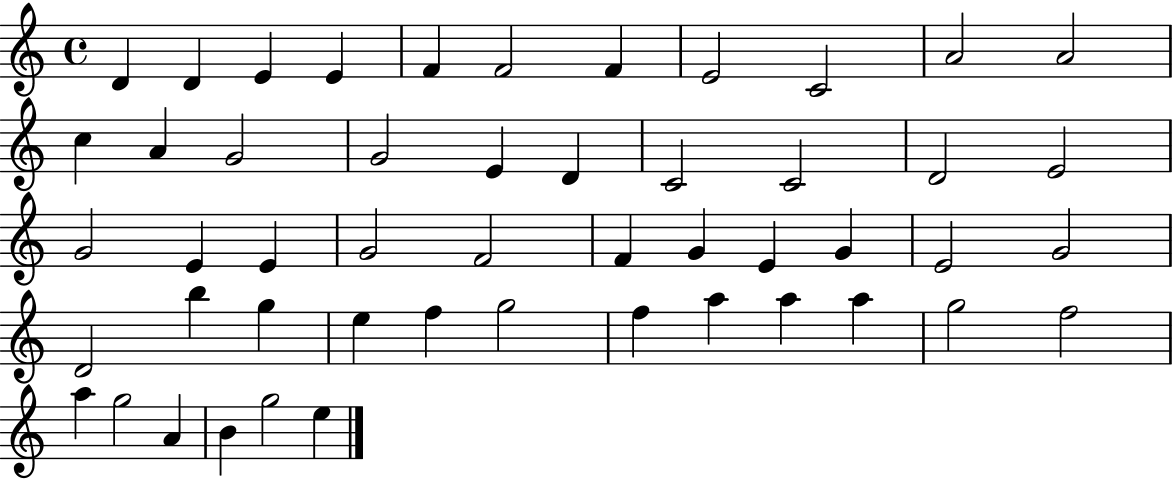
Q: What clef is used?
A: treble